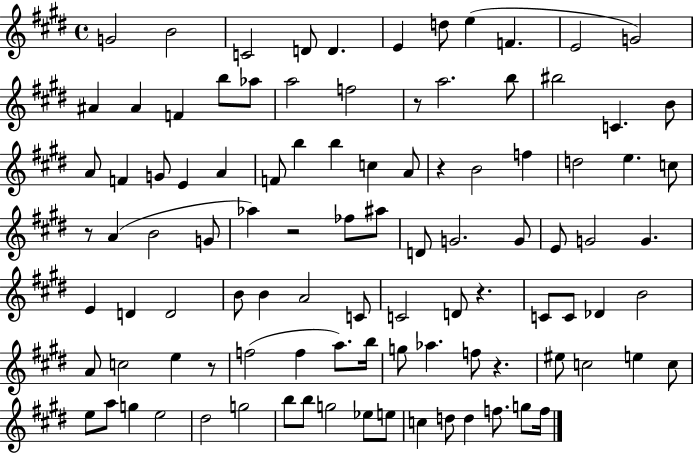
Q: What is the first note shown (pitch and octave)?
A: G4